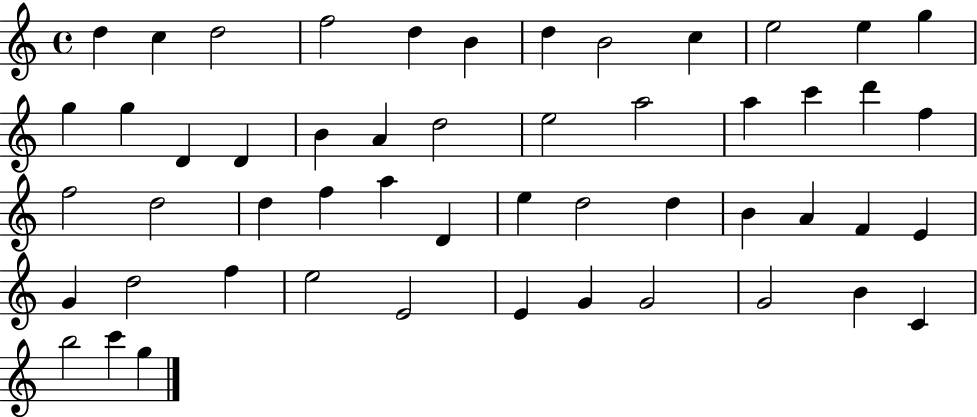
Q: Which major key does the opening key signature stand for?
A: C major